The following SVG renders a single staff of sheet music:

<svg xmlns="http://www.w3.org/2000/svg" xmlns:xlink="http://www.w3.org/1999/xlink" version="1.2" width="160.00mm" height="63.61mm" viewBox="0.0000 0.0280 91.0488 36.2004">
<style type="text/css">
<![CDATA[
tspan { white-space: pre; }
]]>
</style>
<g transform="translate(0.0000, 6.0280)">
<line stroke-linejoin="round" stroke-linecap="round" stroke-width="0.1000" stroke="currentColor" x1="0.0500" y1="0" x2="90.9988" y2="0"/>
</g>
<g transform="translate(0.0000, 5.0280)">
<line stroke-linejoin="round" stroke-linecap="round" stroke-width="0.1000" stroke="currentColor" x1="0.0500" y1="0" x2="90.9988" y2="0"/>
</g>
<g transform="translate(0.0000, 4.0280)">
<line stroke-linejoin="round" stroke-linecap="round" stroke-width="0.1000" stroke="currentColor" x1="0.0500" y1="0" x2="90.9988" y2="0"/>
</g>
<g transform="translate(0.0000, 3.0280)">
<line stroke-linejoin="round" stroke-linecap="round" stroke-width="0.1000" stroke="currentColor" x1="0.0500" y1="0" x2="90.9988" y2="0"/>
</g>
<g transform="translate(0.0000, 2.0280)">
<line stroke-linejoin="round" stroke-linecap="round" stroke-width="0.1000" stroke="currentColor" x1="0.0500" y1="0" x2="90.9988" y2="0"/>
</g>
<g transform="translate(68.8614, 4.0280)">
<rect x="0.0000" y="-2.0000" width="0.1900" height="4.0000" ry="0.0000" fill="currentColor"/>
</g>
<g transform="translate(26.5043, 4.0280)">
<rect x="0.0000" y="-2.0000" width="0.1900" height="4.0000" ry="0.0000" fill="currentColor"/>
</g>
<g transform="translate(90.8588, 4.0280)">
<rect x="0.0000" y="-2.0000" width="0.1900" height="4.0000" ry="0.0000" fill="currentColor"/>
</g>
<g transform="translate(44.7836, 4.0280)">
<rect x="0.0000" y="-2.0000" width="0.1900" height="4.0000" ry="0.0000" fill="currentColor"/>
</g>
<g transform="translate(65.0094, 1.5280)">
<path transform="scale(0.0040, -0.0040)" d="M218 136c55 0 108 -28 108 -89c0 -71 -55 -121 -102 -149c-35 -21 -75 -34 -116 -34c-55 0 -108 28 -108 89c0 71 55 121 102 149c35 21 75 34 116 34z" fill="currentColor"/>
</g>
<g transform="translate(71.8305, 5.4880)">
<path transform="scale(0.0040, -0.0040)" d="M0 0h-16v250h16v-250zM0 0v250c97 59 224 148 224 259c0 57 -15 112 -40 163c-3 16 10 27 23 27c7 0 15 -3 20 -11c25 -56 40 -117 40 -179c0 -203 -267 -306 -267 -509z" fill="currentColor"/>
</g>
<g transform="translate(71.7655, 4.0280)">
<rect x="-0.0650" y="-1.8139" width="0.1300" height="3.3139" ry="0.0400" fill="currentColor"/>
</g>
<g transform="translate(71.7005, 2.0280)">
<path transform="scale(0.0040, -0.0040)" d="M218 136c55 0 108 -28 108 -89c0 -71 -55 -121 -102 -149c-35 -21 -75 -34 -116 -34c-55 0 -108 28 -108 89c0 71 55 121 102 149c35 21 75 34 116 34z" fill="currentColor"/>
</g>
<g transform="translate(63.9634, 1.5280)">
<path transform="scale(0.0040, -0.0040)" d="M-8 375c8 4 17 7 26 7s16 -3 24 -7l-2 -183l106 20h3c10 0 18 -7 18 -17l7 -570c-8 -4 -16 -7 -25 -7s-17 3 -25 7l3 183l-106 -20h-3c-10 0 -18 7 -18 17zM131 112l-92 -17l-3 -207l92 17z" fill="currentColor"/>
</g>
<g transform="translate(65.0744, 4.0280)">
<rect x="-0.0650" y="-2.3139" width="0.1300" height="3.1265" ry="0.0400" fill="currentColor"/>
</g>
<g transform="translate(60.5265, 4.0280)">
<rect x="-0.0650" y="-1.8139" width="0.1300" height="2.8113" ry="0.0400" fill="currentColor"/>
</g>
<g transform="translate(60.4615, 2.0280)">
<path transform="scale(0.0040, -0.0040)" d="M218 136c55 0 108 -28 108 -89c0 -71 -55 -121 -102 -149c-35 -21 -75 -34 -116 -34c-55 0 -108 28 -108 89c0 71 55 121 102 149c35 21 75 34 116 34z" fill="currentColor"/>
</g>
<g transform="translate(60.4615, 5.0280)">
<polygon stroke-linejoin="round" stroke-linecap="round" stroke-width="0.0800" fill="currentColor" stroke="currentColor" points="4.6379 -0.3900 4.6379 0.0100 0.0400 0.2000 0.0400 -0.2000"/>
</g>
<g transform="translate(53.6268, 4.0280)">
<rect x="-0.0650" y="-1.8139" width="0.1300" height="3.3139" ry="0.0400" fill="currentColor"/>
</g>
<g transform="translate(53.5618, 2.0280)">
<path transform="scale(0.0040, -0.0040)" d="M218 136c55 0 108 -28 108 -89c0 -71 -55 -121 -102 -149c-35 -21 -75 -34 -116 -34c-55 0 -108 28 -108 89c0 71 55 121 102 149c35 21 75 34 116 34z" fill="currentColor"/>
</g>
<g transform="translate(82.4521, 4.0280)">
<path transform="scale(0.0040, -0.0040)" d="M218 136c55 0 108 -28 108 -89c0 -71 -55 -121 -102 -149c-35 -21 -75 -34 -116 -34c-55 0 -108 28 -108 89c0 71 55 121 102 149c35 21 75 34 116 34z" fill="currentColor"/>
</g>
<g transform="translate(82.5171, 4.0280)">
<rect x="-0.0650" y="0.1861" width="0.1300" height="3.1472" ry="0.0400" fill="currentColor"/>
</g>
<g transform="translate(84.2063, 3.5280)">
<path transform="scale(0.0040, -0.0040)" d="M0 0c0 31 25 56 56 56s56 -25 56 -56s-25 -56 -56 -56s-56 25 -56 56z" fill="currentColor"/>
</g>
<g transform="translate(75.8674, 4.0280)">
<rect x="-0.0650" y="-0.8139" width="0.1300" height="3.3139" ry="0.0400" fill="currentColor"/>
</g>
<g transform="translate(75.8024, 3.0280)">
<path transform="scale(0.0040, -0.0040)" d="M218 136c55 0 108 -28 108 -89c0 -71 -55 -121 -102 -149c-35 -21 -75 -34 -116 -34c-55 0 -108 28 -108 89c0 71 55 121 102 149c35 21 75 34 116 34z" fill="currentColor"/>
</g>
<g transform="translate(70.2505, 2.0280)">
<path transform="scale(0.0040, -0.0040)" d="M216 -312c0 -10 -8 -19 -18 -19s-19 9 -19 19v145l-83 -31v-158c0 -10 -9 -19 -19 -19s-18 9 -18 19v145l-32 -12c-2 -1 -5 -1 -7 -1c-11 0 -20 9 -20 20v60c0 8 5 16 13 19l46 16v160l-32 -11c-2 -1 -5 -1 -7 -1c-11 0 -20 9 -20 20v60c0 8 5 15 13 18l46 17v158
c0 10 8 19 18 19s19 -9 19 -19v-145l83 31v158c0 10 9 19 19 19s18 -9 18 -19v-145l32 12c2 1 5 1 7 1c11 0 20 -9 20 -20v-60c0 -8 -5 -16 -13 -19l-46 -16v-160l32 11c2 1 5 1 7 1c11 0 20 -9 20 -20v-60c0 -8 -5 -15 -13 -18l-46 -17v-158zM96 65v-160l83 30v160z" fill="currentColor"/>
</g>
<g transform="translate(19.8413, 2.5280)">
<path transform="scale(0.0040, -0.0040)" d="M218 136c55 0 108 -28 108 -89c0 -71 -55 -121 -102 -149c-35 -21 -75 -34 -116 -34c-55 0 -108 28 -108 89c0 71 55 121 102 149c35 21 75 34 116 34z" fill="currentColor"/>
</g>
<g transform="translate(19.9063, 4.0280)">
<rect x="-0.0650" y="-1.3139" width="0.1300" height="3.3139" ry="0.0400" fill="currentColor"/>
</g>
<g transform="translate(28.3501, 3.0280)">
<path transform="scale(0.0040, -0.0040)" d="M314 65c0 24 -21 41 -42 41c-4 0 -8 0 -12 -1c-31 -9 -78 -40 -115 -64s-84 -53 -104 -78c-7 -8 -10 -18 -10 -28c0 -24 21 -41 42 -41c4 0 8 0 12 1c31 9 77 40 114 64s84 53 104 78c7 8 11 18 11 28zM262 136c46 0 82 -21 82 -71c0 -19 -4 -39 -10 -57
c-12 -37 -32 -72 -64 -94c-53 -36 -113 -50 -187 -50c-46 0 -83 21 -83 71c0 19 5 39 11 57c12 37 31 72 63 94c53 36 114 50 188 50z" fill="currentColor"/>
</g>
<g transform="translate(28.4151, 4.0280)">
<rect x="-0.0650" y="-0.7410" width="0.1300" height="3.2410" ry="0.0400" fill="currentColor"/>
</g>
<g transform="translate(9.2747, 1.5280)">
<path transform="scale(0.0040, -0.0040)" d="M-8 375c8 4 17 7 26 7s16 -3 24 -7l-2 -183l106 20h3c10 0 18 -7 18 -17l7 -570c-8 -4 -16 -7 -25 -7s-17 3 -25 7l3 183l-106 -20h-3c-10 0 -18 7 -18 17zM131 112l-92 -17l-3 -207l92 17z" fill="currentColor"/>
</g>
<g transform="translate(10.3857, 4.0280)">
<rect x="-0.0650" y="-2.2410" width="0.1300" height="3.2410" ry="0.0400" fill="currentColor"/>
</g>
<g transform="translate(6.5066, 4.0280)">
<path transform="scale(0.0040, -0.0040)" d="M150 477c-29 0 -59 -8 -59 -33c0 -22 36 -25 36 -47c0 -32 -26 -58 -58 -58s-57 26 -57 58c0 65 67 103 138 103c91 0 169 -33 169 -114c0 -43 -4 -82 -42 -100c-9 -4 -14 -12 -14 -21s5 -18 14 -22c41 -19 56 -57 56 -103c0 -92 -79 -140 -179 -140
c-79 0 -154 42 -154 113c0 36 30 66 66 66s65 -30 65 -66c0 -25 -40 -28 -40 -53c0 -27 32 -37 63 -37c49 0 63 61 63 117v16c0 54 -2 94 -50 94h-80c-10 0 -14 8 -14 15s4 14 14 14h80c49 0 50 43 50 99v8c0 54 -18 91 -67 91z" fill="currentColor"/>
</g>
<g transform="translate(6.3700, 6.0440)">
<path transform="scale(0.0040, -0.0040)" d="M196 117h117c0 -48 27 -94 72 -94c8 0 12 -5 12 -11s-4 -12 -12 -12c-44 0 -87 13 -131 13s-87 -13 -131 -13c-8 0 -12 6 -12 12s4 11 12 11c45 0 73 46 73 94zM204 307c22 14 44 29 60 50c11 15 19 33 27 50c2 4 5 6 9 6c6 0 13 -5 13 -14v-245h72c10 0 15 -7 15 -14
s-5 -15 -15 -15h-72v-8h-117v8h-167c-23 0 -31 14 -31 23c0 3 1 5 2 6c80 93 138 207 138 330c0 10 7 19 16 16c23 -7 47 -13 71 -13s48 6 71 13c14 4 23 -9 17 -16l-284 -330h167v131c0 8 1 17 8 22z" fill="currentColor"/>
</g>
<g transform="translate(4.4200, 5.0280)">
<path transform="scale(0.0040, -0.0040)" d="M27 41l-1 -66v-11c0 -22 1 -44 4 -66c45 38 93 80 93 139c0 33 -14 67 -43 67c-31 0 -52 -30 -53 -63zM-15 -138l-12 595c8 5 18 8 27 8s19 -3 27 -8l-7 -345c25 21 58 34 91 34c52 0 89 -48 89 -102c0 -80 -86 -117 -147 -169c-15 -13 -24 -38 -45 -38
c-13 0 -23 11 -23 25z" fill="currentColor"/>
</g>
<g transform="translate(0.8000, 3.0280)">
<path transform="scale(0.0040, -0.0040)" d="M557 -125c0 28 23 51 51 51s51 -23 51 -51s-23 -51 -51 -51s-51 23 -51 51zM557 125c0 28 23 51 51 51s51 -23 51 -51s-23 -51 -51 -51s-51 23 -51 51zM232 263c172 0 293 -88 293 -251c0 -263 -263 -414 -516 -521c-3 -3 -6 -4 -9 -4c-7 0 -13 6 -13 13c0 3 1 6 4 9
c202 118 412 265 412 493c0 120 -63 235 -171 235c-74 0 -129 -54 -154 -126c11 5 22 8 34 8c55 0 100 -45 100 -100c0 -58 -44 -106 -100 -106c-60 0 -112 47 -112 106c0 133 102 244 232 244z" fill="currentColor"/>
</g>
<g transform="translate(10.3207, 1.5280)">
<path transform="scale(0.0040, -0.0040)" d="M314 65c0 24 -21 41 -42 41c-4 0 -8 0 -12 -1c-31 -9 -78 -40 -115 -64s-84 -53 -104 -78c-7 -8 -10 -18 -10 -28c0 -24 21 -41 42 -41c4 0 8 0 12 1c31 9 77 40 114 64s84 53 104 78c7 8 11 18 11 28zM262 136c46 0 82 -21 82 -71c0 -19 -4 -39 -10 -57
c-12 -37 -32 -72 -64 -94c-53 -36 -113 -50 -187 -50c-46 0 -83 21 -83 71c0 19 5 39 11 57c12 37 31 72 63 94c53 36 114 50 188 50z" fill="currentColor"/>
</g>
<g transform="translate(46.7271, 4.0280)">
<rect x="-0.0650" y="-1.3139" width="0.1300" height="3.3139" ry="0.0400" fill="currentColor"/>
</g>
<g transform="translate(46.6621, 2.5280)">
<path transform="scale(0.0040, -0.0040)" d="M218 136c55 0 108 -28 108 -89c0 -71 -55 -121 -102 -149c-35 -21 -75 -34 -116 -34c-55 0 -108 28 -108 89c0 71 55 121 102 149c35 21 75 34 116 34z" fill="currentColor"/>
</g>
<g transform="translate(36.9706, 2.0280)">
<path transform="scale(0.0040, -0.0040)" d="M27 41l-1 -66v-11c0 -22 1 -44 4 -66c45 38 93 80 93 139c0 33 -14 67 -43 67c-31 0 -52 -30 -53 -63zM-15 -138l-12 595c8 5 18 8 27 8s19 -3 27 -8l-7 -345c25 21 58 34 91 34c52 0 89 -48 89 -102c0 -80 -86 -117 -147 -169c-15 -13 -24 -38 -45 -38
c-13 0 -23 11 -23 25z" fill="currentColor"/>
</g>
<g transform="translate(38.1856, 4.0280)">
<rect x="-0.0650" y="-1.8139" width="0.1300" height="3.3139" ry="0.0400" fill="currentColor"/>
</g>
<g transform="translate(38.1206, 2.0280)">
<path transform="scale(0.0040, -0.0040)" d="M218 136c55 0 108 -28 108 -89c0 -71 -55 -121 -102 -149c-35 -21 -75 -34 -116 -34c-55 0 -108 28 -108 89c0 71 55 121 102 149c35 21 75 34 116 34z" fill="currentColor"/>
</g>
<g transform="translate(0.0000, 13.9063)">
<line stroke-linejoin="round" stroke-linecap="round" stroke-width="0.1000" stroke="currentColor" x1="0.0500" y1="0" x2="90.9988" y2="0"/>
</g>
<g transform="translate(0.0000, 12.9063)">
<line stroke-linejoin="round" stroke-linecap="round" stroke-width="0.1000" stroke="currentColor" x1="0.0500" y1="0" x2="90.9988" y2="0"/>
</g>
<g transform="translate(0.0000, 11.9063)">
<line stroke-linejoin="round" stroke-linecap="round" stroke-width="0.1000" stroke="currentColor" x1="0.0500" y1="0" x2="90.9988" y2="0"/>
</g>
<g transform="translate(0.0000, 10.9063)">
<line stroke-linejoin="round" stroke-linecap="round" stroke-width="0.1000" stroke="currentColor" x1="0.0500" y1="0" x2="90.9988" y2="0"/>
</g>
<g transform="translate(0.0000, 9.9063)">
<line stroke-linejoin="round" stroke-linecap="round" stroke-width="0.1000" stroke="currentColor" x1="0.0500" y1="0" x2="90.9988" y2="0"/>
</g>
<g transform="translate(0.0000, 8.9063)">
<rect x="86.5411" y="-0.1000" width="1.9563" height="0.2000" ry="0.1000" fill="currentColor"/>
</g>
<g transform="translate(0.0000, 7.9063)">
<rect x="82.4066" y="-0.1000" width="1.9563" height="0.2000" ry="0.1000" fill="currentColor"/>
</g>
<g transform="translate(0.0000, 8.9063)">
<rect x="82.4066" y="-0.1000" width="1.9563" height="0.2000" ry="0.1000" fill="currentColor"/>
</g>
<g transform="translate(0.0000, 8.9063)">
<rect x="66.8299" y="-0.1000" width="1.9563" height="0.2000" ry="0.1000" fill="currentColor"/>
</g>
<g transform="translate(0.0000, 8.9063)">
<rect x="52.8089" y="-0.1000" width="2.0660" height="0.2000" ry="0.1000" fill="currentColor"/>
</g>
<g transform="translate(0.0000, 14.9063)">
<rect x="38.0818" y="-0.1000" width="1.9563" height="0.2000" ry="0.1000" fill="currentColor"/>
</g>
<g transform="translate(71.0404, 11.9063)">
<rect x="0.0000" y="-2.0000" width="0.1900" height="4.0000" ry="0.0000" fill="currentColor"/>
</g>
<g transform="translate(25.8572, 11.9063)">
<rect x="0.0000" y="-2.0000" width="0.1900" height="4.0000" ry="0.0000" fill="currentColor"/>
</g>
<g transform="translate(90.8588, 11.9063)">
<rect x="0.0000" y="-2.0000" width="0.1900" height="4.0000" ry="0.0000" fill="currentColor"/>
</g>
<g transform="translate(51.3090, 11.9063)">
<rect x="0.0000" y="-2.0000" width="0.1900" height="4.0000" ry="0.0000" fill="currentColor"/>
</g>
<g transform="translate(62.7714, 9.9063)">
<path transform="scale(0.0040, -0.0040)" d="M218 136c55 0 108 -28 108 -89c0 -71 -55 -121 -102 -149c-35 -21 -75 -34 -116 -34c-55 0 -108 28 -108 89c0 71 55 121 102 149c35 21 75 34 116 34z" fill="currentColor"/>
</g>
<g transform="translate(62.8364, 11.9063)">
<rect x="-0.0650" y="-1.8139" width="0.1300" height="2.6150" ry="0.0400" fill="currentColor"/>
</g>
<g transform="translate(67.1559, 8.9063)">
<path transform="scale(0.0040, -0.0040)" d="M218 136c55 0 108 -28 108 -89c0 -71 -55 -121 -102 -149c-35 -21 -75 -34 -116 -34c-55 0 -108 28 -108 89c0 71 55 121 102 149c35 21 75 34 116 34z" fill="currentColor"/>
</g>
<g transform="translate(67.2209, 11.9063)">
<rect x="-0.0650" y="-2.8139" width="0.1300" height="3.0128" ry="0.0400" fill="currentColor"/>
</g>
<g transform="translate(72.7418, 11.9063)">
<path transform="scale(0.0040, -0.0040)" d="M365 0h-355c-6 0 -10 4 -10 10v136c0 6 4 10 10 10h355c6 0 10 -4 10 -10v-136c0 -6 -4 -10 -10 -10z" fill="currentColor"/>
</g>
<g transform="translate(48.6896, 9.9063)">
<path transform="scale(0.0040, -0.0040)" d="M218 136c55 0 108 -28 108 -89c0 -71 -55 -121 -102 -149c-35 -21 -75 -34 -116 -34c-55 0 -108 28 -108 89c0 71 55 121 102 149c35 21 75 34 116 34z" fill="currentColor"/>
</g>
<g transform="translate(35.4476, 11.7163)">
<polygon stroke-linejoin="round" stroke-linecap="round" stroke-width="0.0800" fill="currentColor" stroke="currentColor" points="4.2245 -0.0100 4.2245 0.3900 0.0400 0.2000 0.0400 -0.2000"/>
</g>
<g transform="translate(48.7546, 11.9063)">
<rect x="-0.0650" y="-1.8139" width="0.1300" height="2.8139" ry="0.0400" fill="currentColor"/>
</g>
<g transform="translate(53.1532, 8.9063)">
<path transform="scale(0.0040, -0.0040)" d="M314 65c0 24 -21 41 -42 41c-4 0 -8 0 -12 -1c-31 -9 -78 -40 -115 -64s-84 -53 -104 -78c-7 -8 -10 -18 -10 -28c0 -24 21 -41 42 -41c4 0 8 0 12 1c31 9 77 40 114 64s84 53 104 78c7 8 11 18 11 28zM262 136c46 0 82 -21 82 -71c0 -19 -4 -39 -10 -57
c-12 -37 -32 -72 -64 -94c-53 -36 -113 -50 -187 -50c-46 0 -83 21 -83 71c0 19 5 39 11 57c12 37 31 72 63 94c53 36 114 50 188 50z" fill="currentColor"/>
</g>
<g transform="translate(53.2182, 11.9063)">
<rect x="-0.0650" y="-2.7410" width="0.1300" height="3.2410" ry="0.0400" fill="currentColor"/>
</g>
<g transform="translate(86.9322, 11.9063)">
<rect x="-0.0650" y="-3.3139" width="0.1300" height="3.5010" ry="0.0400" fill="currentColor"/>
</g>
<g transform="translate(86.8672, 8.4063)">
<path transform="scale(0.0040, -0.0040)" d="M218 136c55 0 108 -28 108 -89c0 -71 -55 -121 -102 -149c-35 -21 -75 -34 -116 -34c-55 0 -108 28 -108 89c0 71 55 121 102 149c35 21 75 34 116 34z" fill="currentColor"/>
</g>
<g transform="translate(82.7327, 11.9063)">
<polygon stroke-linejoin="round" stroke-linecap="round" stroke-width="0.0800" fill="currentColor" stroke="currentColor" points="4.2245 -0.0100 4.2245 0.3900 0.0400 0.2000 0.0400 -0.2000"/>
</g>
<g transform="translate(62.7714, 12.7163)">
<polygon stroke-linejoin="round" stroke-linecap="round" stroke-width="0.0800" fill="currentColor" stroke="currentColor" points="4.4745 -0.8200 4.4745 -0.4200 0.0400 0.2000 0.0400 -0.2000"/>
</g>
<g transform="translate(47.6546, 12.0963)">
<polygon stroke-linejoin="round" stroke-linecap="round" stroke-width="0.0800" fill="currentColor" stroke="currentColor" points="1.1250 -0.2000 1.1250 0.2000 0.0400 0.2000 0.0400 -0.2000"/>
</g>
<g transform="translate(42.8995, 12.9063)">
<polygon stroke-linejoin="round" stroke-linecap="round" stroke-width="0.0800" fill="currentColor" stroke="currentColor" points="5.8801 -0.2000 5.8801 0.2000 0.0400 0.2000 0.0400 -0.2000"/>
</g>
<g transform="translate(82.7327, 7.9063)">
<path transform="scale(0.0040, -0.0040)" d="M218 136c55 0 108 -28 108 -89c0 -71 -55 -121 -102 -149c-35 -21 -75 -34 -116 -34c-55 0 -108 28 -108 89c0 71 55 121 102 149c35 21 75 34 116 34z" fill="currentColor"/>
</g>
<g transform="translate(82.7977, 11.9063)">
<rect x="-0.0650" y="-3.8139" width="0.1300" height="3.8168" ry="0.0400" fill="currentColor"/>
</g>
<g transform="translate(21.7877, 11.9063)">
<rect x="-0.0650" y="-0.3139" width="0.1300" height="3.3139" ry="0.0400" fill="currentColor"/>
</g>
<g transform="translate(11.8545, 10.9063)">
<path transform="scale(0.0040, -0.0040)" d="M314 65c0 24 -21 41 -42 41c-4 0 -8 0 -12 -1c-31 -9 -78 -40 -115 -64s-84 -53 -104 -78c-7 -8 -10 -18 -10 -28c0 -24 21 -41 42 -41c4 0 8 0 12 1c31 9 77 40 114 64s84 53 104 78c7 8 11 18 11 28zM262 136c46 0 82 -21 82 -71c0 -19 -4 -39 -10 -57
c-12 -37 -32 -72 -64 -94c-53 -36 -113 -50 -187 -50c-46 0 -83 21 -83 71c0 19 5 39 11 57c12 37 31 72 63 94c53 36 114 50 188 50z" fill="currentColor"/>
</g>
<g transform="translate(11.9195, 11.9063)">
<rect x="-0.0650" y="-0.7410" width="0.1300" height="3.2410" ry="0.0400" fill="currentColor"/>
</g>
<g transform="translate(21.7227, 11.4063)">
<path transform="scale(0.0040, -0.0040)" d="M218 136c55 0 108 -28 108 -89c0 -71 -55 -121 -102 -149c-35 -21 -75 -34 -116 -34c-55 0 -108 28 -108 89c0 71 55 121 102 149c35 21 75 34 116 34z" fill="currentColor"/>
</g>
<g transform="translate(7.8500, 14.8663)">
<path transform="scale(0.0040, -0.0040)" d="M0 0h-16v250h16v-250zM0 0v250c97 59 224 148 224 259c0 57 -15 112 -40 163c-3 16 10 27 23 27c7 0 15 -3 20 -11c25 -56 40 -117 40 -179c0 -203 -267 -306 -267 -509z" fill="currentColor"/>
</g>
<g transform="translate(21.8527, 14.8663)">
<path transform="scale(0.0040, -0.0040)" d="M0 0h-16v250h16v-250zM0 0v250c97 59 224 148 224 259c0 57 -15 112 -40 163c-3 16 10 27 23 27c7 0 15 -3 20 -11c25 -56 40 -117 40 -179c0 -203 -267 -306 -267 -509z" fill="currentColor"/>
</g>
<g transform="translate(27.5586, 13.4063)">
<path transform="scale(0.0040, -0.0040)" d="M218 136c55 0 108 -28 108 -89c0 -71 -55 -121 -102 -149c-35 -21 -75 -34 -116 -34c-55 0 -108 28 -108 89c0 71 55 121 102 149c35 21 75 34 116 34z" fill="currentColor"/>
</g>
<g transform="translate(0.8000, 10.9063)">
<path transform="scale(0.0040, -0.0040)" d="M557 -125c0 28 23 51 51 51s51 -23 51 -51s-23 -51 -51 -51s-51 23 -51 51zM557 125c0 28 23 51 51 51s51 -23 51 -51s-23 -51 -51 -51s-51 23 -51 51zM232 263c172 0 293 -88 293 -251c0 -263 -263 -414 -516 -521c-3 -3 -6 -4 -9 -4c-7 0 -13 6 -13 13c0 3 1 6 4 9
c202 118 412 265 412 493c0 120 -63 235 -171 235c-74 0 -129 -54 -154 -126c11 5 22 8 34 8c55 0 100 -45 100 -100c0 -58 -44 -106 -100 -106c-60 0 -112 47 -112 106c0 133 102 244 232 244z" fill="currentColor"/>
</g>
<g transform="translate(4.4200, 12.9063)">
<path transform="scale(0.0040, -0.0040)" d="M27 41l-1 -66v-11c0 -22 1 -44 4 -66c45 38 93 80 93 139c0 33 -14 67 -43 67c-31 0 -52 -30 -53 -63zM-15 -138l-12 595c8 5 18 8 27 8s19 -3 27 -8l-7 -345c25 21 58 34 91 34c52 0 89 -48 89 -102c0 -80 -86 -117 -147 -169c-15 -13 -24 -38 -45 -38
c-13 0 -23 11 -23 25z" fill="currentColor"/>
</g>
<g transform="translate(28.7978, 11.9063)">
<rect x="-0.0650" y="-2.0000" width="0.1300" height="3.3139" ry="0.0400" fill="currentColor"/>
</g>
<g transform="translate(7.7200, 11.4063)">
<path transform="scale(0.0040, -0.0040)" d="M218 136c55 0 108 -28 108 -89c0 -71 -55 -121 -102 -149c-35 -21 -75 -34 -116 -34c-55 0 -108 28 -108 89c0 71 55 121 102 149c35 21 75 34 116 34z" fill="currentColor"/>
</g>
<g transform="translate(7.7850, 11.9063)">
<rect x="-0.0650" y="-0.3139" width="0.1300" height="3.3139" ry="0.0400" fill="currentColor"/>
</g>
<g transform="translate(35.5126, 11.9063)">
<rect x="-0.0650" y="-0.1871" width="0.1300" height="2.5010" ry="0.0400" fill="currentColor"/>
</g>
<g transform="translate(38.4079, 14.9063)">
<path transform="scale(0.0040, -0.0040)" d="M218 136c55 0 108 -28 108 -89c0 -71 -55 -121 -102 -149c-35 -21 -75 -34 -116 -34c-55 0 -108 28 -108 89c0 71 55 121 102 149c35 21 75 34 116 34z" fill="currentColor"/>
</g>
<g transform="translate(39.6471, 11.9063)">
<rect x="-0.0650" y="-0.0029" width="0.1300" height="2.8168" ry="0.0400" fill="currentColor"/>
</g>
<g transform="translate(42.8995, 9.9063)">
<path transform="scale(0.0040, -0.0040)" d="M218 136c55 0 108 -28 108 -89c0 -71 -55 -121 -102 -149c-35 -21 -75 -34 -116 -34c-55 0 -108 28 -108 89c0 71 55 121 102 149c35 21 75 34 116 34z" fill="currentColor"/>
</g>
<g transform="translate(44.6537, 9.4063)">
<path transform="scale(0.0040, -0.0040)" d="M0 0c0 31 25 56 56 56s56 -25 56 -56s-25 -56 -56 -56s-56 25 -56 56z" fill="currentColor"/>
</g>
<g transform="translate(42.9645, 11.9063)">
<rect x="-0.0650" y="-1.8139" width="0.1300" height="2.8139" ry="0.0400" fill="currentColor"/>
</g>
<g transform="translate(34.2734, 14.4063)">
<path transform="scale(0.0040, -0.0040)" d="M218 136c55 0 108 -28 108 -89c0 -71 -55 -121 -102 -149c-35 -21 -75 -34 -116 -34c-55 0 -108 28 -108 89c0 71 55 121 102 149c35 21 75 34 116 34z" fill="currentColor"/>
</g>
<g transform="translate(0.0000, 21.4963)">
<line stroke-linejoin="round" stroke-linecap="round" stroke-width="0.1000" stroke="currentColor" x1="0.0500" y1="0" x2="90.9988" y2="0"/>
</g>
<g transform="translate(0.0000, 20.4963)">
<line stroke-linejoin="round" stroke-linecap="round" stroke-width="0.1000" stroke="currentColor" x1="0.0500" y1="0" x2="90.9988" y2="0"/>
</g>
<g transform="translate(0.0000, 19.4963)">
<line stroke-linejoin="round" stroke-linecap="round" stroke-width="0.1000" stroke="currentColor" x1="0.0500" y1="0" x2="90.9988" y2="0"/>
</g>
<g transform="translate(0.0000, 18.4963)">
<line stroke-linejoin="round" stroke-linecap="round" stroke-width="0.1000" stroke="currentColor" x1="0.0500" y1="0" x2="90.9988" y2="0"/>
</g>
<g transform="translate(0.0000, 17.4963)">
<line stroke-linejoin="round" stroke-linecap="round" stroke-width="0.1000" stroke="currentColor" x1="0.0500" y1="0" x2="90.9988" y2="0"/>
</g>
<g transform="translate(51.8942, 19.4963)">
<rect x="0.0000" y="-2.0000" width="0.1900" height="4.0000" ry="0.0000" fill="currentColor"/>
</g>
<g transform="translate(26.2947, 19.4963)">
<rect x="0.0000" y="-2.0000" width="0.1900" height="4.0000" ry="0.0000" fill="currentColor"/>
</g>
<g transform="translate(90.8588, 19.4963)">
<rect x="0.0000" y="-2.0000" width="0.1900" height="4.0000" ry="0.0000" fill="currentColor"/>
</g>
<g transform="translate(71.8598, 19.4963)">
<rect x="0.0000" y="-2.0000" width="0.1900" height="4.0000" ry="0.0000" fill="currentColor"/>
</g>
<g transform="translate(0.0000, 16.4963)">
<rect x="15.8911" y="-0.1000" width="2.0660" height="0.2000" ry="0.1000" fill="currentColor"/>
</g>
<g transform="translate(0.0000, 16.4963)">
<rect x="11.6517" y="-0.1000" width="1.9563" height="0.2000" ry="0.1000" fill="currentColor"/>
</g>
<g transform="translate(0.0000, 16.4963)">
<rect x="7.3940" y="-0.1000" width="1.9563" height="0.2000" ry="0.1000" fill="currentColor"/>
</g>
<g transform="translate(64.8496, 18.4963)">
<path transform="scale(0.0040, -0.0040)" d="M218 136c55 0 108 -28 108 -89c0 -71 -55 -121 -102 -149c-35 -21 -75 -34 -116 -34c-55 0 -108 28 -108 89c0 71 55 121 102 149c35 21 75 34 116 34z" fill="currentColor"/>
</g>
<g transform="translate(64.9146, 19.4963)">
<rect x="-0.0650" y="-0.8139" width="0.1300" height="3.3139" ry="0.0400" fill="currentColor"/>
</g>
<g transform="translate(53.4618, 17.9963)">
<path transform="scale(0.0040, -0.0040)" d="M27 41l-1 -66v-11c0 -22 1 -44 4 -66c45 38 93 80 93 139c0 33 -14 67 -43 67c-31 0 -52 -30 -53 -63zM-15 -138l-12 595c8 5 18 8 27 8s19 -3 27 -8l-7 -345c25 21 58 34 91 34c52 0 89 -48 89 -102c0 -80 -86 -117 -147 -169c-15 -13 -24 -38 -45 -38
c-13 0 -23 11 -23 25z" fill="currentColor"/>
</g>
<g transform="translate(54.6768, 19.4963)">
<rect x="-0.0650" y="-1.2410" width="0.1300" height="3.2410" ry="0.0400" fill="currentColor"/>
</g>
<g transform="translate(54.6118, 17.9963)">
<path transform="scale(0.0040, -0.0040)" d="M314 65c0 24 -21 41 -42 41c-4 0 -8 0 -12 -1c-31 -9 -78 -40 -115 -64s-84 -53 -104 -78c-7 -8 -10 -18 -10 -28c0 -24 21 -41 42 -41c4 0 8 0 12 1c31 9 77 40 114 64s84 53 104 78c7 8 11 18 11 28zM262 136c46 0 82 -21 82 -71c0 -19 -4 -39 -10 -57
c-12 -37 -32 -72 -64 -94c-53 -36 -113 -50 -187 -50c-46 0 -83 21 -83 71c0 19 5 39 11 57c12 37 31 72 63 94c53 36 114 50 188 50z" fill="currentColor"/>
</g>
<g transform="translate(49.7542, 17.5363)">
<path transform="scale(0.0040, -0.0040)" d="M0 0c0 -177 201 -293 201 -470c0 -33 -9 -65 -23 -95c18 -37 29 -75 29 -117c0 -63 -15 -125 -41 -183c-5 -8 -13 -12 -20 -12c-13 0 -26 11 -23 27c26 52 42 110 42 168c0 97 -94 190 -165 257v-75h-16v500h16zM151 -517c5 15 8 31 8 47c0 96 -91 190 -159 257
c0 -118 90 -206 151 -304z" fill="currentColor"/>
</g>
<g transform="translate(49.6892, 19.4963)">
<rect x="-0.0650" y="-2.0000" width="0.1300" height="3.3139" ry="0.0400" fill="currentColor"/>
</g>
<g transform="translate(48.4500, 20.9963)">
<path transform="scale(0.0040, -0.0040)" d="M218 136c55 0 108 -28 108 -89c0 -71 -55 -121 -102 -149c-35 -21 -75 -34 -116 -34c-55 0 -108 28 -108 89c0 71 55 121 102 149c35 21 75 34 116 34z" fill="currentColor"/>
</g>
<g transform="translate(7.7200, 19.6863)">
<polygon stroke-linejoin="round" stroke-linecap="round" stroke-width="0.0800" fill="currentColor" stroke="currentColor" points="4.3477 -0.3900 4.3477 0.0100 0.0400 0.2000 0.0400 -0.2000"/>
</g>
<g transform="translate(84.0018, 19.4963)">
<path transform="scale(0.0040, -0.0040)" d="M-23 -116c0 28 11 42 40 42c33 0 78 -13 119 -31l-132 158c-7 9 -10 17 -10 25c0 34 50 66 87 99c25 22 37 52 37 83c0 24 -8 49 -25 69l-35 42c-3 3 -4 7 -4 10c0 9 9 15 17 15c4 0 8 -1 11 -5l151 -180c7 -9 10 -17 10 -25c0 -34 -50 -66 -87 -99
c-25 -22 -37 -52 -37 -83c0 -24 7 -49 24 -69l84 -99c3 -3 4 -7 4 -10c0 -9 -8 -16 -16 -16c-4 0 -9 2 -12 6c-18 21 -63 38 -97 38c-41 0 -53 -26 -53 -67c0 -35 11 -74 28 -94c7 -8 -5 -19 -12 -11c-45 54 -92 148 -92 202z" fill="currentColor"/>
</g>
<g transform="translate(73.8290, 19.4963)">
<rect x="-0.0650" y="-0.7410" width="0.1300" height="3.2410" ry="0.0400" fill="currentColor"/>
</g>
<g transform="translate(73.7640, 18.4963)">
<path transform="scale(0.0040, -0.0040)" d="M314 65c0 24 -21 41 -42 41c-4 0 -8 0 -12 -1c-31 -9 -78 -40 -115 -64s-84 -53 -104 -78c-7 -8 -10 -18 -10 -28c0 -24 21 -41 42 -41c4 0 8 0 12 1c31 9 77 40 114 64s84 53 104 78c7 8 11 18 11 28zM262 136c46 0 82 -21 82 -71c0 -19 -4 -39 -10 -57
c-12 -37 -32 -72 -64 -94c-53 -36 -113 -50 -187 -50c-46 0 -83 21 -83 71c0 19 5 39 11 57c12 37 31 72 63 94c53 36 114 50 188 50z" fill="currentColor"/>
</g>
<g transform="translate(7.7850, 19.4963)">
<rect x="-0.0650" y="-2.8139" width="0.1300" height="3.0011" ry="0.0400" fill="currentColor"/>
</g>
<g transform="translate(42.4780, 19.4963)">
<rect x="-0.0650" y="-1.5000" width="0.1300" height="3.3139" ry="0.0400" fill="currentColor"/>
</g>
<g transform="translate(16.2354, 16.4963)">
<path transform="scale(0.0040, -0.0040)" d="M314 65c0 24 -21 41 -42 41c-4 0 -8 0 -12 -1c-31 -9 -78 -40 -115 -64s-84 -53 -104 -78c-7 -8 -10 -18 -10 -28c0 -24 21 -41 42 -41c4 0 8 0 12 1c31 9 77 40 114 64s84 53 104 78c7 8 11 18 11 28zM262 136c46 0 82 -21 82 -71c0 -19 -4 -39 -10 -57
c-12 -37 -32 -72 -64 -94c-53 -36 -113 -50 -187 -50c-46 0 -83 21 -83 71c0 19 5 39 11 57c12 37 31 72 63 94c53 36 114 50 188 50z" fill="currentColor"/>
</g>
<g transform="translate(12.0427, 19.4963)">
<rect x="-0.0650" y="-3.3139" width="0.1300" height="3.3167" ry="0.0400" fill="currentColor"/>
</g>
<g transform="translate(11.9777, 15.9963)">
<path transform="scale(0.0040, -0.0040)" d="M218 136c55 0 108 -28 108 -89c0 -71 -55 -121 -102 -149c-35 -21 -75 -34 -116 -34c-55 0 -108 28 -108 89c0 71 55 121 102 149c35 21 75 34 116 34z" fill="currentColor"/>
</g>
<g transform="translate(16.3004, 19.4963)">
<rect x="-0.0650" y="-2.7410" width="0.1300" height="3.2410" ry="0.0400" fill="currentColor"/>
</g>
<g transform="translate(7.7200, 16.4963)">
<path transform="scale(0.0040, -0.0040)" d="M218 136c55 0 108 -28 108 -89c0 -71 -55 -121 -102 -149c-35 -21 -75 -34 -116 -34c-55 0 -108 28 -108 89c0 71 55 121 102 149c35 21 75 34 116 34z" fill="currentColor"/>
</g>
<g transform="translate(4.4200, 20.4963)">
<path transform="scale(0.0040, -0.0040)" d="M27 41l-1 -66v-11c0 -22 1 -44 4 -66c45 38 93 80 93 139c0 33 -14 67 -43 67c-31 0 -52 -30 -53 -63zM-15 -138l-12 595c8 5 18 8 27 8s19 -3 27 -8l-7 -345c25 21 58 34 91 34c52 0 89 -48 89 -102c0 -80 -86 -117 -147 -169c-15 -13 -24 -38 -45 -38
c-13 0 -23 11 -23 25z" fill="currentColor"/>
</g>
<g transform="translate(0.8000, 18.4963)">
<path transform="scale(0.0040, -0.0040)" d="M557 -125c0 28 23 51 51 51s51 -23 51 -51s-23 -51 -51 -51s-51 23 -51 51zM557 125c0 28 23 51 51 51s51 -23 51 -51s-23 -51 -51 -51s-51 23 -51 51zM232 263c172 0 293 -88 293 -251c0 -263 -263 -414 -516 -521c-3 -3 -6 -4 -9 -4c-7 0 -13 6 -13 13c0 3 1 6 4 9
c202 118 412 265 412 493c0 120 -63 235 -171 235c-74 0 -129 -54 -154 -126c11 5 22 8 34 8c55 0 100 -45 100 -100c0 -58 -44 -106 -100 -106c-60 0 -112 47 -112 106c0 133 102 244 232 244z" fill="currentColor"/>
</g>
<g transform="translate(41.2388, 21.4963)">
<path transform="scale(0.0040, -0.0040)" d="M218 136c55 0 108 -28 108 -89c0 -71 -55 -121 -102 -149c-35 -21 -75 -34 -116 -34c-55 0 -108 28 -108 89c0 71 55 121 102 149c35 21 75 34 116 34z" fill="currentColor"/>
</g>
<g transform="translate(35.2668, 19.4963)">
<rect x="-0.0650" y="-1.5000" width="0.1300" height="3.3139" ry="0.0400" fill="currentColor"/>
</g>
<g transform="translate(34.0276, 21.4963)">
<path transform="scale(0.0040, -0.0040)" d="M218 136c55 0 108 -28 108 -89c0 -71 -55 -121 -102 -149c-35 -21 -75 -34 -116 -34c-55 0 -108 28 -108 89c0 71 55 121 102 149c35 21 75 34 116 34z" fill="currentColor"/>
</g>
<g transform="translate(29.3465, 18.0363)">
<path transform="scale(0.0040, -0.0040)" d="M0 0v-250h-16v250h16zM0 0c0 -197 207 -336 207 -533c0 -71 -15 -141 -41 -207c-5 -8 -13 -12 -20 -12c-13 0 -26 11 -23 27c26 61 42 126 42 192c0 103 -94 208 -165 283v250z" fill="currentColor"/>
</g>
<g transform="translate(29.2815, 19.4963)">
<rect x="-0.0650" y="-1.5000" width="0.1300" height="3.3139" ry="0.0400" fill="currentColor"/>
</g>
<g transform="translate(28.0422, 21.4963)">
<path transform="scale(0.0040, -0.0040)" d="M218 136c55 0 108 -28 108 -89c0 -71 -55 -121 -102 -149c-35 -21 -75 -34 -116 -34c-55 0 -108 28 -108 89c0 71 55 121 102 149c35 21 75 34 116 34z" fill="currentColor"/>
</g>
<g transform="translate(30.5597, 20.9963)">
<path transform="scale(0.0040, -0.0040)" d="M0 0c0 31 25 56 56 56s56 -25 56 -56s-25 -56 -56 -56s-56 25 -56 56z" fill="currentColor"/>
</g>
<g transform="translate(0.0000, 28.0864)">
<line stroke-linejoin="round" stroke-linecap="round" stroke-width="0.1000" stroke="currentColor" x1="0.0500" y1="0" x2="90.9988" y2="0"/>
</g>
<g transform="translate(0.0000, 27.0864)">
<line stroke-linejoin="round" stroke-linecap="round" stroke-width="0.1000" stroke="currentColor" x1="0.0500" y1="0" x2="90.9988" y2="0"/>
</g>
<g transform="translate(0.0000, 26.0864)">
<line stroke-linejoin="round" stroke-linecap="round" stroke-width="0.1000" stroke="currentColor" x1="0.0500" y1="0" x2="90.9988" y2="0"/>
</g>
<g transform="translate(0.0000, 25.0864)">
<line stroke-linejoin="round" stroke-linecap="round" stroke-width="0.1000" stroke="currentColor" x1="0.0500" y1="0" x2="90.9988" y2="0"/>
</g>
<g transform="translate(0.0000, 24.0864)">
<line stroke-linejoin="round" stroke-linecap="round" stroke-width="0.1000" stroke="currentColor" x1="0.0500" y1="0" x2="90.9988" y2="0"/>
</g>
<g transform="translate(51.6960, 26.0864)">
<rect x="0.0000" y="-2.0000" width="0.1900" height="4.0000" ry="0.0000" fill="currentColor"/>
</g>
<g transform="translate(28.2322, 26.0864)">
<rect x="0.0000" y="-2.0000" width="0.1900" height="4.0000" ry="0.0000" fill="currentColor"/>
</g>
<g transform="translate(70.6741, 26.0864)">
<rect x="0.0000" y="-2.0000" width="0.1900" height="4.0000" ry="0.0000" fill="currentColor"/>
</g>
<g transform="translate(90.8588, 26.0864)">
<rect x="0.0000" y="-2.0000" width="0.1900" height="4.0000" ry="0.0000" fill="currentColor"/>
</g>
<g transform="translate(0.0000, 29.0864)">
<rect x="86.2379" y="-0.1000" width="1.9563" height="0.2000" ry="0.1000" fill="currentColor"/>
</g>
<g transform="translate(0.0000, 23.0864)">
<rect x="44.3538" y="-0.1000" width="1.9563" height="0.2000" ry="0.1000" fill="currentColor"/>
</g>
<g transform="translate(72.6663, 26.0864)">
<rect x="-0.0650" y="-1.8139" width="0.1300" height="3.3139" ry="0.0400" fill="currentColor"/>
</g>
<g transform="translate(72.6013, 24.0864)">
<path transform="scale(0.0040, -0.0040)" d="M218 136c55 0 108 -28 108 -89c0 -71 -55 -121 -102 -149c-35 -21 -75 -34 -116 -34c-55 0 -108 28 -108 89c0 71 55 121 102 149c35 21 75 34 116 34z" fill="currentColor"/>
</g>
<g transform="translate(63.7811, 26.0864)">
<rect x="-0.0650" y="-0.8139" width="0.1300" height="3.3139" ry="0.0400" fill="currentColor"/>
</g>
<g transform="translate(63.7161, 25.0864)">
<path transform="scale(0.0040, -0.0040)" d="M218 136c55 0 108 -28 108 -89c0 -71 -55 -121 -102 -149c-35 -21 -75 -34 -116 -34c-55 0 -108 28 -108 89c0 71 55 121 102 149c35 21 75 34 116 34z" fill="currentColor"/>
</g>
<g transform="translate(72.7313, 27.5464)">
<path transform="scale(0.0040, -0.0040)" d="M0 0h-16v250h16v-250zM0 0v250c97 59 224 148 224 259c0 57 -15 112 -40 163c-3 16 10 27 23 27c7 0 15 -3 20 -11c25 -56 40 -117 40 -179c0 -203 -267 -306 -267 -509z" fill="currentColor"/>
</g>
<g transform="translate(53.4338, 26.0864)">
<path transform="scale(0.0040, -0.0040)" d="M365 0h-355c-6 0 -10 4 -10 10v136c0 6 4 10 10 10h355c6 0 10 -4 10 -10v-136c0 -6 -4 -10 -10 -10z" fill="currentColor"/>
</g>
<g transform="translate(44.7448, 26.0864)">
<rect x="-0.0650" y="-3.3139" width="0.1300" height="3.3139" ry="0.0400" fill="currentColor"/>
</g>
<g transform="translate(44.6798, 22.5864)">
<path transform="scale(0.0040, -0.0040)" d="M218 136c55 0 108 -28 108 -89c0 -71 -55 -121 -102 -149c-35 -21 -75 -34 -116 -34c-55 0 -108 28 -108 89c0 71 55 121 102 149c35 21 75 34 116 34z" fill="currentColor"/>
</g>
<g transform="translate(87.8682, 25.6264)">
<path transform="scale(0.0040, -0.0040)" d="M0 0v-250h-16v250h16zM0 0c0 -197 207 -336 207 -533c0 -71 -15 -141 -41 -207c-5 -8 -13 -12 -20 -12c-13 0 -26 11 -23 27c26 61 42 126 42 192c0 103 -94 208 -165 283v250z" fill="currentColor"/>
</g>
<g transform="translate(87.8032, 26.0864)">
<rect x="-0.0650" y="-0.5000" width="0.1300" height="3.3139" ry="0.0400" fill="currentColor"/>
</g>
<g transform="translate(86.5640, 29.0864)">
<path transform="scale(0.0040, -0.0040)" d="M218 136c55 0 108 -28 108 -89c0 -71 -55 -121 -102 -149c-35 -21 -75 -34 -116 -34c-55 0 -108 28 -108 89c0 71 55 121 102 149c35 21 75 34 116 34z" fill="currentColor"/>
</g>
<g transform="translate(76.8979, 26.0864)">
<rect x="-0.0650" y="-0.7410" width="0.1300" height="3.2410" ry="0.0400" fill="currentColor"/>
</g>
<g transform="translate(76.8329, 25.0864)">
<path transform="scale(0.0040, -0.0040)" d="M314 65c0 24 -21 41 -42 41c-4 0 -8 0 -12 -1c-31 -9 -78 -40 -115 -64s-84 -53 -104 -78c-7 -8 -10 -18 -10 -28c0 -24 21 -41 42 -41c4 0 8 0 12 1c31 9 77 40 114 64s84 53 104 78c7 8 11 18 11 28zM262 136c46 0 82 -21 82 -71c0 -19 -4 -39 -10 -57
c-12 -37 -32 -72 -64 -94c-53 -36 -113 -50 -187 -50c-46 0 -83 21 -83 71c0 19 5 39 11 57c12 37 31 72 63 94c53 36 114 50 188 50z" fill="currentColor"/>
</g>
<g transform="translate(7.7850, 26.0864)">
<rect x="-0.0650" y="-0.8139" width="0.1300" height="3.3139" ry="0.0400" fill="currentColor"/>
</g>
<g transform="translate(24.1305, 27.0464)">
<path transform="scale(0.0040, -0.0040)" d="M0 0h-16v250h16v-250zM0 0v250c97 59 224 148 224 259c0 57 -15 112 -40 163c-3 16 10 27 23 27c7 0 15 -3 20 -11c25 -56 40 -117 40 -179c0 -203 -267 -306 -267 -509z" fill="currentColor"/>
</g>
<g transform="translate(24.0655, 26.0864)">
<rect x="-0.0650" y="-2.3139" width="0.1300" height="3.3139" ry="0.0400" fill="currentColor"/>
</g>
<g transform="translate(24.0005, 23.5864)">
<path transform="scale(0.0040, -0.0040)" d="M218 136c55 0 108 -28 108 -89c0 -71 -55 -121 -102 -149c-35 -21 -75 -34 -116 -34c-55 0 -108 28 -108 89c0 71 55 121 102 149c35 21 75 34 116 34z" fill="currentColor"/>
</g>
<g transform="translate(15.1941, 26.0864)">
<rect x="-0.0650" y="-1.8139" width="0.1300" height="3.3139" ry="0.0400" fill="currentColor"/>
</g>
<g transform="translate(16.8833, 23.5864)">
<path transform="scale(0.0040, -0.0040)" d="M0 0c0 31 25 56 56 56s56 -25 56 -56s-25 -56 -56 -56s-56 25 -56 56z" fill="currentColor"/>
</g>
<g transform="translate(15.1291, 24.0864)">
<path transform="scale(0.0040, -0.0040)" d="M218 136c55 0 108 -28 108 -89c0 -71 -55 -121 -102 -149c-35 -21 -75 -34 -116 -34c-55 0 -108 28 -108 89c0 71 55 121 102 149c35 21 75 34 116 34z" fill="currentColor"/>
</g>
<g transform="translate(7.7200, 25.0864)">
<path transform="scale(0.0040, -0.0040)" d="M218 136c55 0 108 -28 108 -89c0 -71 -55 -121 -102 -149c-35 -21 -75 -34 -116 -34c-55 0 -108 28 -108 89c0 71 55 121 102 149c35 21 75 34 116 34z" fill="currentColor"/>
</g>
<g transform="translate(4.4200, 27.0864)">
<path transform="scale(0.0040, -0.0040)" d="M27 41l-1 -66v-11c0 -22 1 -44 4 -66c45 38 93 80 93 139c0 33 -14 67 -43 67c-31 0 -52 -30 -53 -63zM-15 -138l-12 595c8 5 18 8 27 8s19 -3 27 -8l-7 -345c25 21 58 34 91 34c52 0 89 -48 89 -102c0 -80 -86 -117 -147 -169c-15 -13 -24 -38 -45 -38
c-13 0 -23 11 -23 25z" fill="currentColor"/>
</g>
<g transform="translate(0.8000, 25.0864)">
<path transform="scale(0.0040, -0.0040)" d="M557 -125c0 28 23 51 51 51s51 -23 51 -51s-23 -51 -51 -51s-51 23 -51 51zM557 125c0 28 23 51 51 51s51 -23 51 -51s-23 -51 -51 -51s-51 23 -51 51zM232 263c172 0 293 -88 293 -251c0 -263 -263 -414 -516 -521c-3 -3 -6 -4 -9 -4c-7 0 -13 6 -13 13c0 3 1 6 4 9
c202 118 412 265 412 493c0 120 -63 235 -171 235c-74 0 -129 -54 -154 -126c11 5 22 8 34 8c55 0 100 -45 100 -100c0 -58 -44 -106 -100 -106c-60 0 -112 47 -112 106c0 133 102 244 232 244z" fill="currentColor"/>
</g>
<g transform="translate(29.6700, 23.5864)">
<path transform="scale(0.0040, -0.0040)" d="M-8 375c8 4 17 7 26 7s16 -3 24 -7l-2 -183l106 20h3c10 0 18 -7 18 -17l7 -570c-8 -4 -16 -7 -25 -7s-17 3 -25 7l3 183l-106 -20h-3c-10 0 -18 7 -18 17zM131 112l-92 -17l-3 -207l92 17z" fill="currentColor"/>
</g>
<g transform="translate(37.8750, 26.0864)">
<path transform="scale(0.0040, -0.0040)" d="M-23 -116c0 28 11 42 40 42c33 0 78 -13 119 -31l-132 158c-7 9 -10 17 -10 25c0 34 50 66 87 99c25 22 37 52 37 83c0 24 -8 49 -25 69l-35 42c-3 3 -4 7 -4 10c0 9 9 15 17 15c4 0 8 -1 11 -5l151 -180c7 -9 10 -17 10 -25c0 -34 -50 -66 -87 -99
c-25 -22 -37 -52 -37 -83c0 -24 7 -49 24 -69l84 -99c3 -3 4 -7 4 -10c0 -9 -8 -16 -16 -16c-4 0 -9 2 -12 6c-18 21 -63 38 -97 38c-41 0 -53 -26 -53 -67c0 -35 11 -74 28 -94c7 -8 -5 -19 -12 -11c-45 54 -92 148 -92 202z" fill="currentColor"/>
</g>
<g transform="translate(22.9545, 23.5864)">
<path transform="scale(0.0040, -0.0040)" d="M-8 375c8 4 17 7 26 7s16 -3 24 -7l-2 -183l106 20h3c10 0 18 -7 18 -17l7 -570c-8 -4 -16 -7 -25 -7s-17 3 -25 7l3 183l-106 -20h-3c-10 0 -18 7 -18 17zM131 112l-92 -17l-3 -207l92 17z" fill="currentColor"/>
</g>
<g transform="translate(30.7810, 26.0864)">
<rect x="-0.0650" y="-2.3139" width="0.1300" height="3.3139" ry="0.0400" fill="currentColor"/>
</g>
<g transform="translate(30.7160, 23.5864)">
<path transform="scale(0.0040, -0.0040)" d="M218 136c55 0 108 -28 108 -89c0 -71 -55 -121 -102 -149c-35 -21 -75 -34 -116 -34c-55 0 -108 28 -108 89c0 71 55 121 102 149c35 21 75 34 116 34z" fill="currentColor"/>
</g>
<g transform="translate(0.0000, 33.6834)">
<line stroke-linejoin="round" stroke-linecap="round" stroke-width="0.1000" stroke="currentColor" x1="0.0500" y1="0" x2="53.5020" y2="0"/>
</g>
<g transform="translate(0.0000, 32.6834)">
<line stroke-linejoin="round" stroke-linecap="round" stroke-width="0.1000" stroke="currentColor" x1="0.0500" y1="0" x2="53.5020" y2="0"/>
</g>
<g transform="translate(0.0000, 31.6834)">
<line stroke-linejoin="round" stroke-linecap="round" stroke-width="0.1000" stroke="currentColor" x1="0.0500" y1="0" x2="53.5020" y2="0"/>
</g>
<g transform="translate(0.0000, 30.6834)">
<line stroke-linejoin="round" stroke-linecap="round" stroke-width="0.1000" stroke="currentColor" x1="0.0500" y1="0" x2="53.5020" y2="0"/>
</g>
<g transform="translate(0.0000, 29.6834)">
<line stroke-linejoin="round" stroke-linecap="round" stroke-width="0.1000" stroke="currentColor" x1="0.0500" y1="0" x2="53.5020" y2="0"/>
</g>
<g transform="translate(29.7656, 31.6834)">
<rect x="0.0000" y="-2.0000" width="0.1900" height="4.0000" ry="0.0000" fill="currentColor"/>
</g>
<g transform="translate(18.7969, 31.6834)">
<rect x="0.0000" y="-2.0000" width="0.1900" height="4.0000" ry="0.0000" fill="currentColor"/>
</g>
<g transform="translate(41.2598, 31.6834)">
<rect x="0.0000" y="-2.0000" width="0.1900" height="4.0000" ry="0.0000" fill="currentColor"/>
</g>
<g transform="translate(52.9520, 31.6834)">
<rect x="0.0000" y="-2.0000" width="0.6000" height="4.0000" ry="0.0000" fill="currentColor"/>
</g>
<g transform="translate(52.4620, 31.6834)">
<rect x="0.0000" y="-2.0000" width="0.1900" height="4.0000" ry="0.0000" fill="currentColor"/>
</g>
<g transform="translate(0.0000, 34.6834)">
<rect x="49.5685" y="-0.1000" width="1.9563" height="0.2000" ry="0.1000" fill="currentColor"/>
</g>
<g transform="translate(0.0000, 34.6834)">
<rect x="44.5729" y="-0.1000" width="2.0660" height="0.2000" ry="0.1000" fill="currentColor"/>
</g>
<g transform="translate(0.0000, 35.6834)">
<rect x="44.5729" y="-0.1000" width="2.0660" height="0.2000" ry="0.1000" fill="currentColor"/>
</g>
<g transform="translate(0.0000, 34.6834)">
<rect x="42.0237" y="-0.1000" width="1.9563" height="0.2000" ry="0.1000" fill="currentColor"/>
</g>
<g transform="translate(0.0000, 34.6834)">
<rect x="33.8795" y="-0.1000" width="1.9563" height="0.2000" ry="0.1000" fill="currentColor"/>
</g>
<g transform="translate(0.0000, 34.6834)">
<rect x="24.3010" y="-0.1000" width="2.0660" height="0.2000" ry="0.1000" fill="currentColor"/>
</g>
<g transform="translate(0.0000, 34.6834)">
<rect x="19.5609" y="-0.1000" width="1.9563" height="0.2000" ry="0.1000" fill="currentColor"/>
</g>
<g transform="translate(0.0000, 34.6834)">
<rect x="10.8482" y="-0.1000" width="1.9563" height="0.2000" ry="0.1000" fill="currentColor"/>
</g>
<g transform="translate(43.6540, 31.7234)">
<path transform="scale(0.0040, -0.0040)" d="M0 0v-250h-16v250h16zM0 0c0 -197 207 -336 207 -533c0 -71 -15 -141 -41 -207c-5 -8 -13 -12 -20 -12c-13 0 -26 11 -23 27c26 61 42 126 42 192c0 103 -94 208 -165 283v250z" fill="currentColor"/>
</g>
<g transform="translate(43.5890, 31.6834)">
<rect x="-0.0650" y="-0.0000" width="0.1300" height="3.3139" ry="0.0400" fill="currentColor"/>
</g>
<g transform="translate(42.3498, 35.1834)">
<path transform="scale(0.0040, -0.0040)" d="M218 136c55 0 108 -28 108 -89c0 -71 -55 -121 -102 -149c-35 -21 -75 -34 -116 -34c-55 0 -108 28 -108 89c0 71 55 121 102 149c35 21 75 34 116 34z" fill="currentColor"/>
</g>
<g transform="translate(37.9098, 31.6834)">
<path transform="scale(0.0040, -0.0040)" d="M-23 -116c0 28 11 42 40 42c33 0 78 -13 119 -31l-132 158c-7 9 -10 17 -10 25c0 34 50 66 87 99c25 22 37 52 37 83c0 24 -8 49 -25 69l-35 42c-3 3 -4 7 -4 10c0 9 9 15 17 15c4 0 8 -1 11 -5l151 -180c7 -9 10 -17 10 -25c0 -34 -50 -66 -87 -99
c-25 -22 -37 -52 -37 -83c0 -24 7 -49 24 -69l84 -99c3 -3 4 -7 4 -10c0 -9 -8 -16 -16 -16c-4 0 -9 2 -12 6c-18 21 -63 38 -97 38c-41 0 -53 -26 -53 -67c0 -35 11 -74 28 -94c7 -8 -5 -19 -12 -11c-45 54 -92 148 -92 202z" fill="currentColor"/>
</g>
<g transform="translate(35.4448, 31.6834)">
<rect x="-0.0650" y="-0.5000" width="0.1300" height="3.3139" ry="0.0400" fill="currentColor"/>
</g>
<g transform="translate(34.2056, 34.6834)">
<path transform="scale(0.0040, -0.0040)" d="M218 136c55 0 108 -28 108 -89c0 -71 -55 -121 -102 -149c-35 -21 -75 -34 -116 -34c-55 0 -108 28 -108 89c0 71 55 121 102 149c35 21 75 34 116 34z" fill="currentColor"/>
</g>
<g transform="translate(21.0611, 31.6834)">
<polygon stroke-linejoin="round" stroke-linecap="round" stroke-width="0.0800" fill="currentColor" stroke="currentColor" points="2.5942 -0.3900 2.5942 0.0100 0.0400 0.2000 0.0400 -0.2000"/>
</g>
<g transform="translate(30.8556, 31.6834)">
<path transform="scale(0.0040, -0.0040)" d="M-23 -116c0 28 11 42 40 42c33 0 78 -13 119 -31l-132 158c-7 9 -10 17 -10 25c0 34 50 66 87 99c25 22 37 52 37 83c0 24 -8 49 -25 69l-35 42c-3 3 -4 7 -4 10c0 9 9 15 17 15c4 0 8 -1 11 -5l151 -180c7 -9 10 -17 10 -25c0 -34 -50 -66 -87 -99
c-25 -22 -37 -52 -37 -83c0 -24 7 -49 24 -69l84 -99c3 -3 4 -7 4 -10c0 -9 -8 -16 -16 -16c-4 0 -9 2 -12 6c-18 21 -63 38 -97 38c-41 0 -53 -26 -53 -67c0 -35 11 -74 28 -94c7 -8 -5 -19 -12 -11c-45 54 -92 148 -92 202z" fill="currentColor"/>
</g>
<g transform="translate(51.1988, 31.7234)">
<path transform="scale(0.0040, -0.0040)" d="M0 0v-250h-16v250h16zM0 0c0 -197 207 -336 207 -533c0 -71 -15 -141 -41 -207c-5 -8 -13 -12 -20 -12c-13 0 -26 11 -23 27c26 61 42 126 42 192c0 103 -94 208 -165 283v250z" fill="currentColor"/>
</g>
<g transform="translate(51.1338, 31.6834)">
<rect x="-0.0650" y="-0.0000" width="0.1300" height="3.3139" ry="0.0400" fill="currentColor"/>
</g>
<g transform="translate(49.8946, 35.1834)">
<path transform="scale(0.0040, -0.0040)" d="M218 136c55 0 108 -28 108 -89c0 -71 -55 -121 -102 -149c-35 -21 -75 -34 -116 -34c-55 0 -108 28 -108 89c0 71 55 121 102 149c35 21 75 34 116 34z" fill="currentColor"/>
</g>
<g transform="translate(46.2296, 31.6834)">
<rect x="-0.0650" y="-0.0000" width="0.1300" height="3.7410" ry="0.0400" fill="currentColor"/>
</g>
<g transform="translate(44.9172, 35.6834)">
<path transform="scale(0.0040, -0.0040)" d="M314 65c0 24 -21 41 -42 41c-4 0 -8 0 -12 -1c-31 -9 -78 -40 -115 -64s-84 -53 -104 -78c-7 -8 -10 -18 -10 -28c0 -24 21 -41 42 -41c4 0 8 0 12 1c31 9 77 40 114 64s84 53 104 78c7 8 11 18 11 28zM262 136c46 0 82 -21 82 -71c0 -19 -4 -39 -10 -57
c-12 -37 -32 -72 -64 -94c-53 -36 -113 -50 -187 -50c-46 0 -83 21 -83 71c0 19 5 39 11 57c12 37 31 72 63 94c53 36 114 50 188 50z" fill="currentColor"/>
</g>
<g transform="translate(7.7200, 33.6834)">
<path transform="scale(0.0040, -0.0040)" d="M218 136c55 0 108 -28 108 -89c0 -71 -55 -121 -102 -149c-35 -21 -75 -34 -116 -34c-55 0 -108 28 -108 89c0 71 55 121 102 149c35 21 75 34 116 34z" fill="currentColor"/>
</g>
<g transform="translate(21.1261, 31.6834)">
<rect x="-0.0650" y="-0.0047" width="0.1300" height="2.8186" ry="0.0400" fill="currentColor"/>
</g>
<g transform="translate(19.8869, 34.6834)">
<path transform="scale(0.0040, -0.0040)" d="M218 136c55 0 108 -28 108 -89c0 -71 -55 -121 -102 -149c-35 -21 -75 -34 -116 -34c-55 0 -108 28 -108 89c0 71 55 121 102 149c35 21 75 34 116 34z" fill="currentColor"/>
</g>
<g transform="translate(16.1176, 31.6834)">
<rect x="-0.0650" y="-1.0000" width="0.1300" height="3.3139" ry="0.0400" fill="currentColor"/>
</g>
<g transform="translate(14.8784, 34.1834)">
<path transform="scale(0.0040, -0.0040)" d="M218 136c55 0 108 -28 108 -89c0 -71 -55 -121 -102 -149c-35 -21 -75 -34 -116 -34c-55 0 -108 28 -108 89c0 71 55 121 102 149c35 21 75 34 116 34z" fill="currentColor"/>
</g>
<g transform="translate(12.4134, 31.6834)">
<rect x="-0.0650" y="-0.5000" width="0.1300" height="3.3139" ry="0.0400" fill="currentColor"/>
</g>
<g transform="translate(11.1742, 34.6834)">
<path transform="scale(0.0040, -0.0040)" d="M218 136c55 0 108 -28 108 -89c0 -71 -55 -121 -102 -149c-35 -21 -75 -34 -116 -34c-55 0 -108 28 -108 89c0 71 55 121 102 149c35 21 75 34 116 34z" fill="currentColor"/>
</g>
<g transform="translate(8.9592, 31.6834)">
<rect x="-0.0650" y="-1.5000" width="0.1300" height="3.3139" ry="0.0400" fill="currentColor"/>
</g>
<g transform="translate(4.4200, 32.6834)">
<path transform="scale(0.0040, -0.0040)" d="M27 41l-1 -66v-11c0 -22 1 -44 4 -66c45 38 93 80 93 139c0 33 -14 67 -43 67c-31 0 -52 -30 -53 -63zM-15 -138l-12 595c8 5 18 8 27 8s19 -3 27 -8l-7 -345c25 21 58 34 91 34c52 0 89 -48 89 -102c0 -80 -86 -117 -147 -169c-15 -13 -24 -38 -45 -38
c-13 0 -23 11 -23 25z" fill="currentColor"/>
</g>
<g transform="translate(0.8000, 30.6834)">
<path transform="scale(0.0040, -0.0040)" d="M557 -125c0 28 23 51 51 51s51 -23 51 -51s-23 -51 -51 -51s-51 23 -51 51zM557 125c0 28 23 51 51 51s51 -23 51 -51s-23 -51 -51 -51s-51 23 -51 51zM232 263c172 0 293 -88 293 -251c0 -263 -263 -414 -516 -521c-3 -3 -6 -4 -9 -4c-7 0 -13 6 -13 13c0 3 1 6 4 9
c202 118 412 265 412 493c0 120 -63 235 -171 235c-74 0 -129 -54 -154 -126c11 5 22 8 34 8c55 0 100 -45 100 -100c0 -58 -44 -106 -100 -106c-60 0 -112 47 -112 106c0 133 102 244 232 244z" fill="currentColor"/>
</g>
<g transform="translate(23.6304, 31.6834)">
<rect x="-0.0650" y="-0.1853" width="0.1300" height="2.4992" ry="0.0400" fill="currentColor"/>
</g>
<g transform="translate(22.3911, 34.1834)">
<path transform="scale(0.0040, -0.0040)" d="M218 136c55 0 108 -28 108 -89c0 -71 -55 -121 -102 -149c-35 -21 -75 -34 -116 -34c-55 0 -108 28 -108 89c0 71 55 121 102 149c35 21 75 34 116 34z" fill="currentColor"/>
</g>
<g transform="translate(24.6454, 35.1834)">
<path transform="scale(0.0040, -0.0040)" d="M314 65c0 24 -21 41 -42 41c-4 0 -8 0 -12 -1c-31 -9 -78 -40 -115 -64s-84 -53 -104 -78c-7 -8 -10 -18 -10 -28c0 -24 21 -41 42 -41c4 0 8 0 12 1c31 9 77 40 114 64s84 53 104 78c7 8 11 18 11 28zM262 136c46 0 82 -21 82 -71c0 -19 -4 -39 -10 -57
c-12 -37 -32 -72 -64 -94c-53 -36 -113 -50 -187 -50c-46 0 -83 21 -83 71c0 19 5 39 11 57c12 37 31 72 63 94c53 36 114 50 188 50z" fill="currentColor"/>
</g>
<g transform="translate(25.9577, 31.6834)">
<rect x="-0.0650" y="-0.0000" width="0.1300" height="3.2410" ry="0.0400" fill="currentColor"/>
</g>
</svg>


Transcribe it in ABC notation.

X:1
T:
M:3/4
L:1/8
K:F clef=bass
=B,4 G,2 | F,4 _A,2 | G,2 A,2 A, =B, | ^A, F,2 D,3 |
E, F,4 E, | A,,2 F,, E,, A,3/2 A,/2 | C4 A, C | z4 E D |
C D C4 | G,,3/2 G,,2 G,,2 A,,/2 | _G,4 F,2 | F,4 z2 |
F,2 A,3 =B, | =B,2 z2 D2 | z4 F,2 | A, F,4 E,, |
G,,2 E,,2 F,,2 | E,, F,, D,,4 | z2 E,,2 z2 | D,, C,,4 D,, |]